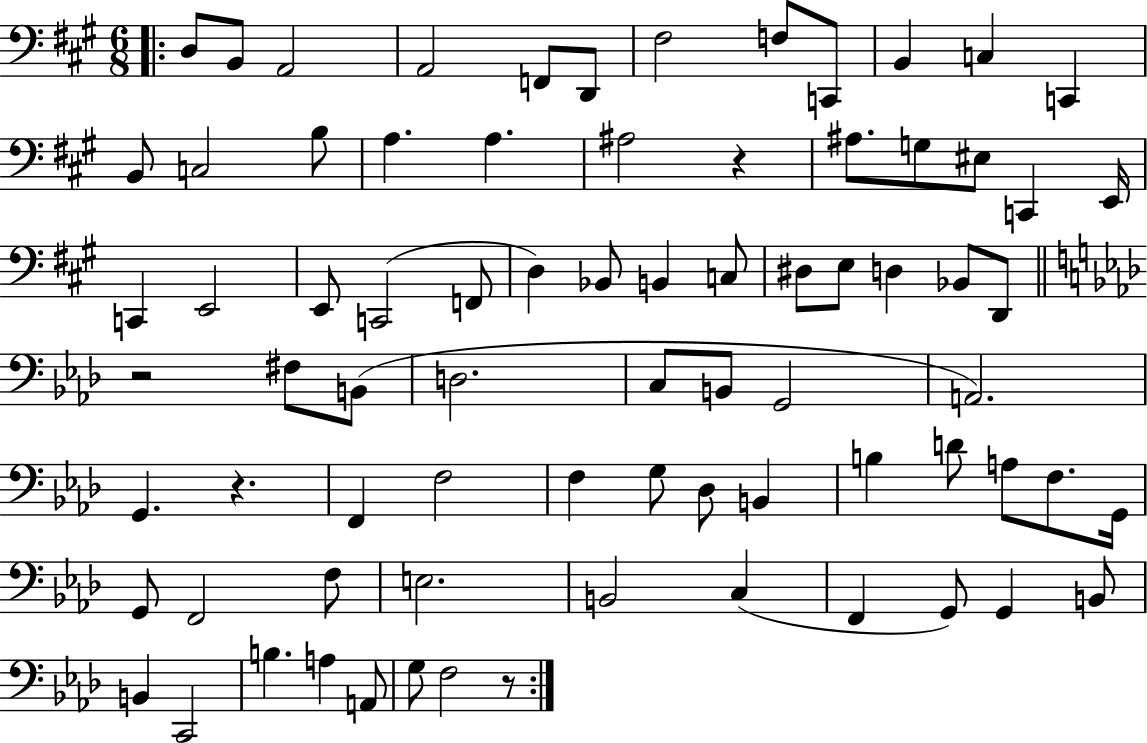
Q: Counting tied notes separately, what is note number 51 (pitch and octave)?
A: B2